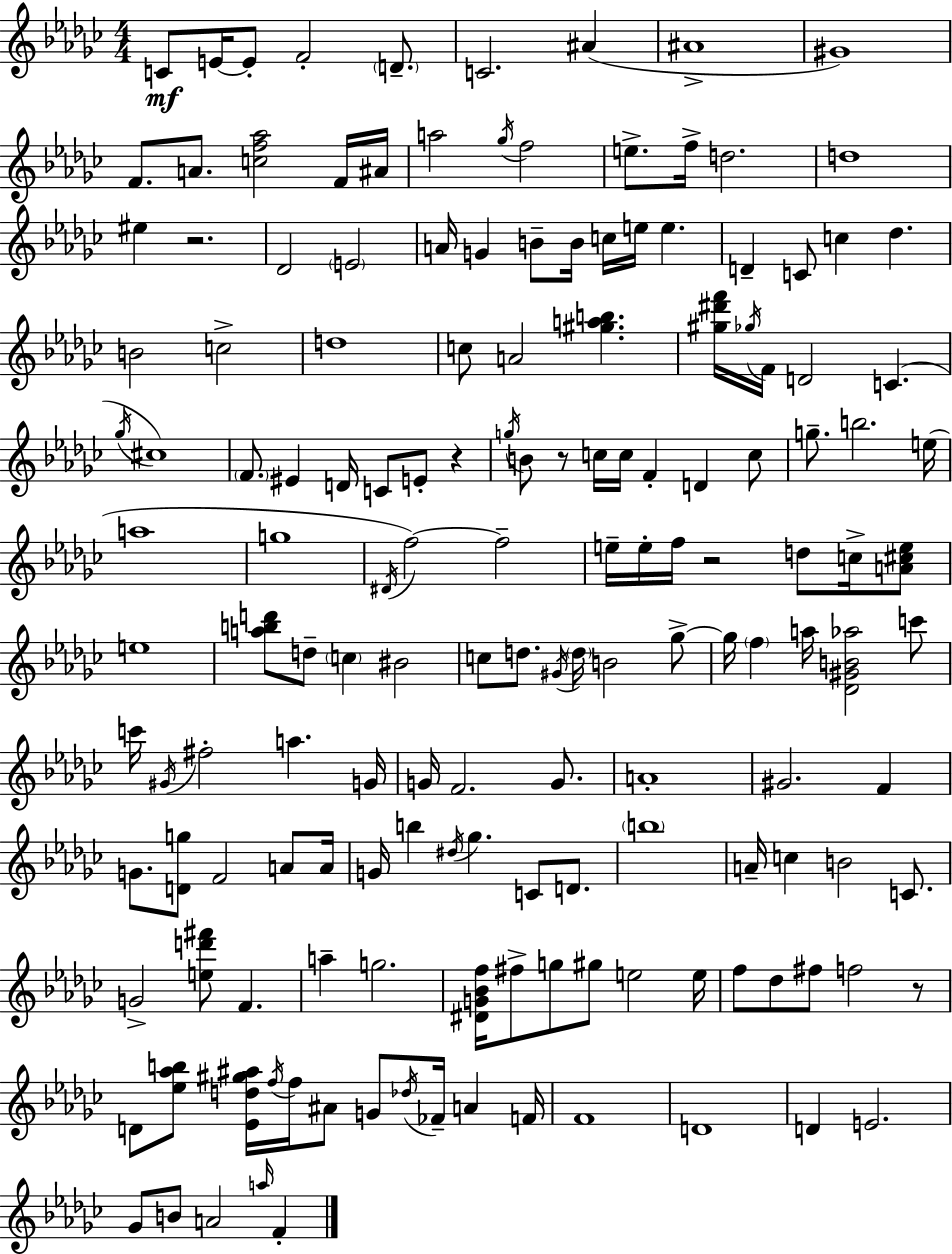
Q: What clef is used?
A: treble